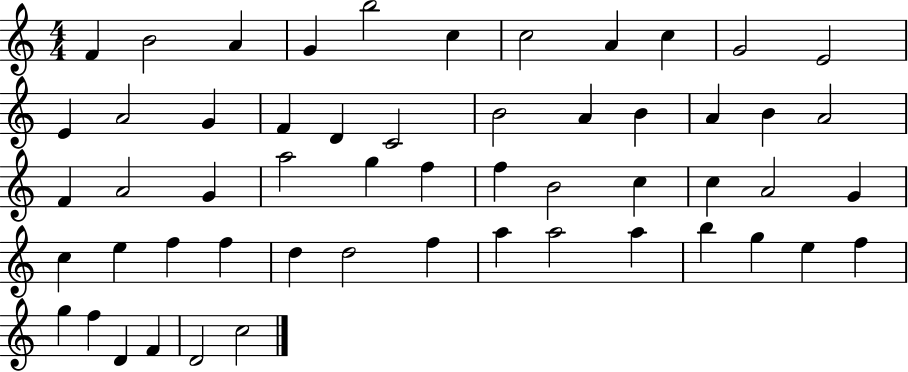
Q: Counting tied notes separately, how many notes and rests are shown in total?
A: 55